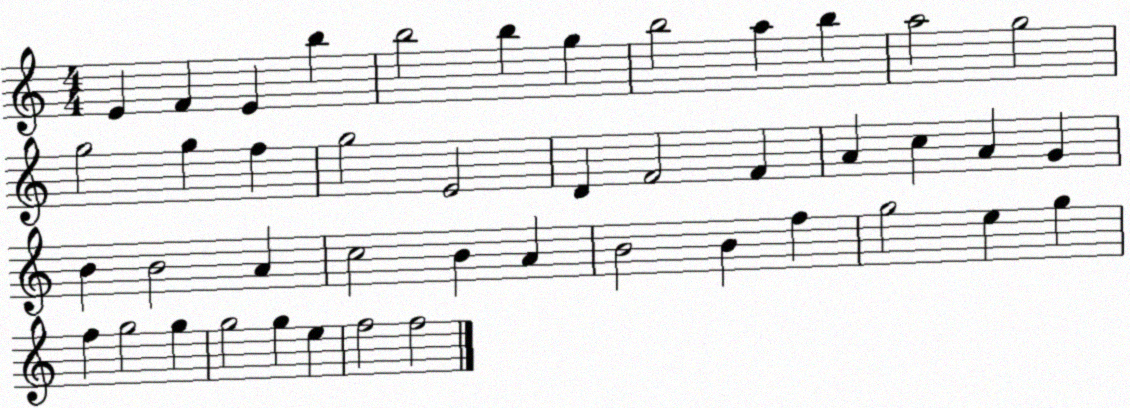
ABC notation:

X:1
T:
M:4/4
L:1/8
K:C
E2 F2 E2 b2 | b4 b2 g2 | b4 a2 b2 | a4 g4 |
g4 g2 f2 | g4 E4 | D2 F4 F2 | A2 c2 A2 G2 |
B2 B4 A2 | c4 B2 A2 | B4 B2 f2 | g4 e2 g2 |
f2 g4 g2 | g4 g2 e2 | f4 f4 |]